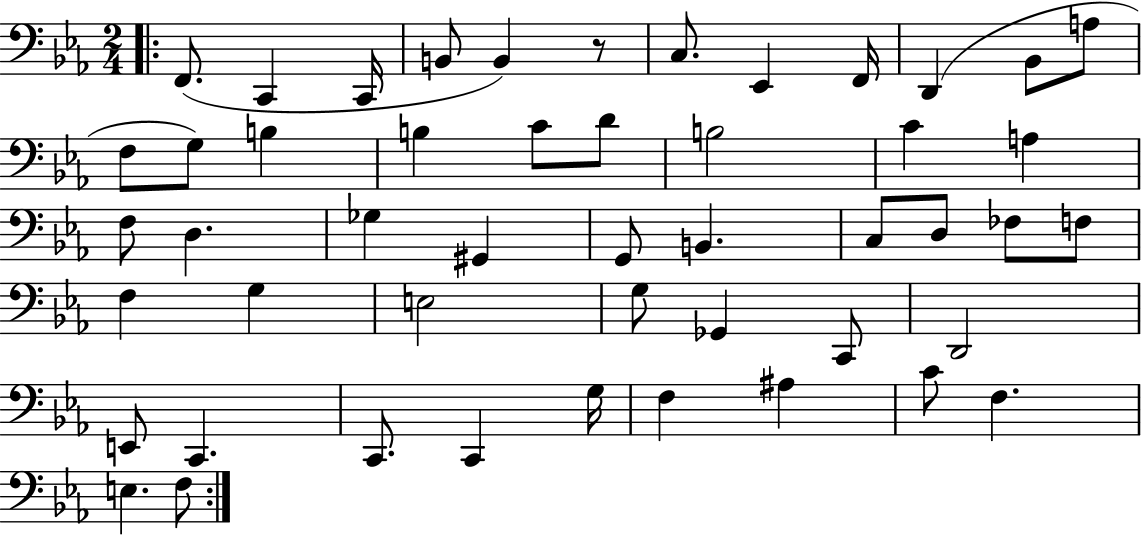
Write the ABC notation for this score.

X:1
T:
M:2/4
L:1/8
K:Eb clef=bass
|: (F,,3/2 C,,2 C,,/2 | =B,, =B,,2) z | C,3/2 E,,2 F,,/2 | (D,,2 B,, =A, |
F, G,) =B,2 | =B,2 C D | =B,4 | C2 =A,2 |
F, D,3 | _G,2 ^G,,2 | G,, =B,,3 | C, D, _F, =F, |
F,2 G,2 | =E,4 | G, _G,,2 C,, | D,,4 |
=E,, C,,3 | C,,3/2 C,,2 G,/2 | F,2 ^A,2 | C F,3 |
=E,3 F, :|